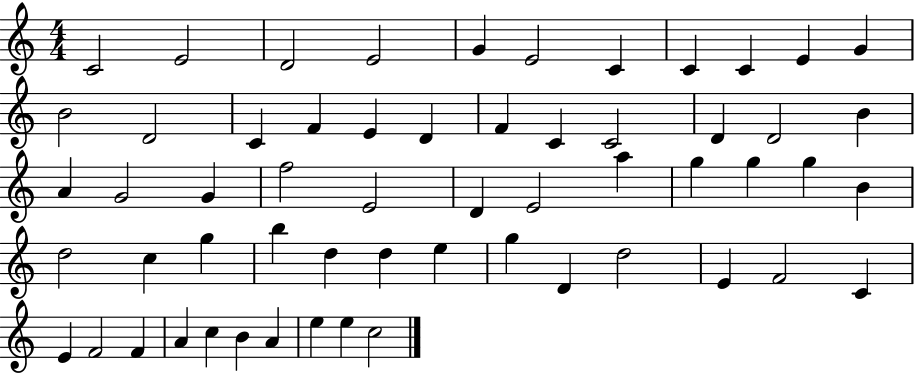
X:1
T:
M:4/4
L:1/8
K:C
C4 E4 | D4 E4 | G2 E4 C2 | C2 C2 E2 G2 |
B4 D4 | C2 F2 E2 D2 | F2 C2 C4 | D2 D4 B2 |
A2 G4 G2 | f4 E4 | D2 E4 a2 | g2 g2 g2 B2 |
d4 c2 g2 | b2 d2 d2 e2 | g2 D2 d4 | E2 F4 C2 |
E2 F4 F2 | A2 c2 B2 A2 | e2 e2 c4 |]